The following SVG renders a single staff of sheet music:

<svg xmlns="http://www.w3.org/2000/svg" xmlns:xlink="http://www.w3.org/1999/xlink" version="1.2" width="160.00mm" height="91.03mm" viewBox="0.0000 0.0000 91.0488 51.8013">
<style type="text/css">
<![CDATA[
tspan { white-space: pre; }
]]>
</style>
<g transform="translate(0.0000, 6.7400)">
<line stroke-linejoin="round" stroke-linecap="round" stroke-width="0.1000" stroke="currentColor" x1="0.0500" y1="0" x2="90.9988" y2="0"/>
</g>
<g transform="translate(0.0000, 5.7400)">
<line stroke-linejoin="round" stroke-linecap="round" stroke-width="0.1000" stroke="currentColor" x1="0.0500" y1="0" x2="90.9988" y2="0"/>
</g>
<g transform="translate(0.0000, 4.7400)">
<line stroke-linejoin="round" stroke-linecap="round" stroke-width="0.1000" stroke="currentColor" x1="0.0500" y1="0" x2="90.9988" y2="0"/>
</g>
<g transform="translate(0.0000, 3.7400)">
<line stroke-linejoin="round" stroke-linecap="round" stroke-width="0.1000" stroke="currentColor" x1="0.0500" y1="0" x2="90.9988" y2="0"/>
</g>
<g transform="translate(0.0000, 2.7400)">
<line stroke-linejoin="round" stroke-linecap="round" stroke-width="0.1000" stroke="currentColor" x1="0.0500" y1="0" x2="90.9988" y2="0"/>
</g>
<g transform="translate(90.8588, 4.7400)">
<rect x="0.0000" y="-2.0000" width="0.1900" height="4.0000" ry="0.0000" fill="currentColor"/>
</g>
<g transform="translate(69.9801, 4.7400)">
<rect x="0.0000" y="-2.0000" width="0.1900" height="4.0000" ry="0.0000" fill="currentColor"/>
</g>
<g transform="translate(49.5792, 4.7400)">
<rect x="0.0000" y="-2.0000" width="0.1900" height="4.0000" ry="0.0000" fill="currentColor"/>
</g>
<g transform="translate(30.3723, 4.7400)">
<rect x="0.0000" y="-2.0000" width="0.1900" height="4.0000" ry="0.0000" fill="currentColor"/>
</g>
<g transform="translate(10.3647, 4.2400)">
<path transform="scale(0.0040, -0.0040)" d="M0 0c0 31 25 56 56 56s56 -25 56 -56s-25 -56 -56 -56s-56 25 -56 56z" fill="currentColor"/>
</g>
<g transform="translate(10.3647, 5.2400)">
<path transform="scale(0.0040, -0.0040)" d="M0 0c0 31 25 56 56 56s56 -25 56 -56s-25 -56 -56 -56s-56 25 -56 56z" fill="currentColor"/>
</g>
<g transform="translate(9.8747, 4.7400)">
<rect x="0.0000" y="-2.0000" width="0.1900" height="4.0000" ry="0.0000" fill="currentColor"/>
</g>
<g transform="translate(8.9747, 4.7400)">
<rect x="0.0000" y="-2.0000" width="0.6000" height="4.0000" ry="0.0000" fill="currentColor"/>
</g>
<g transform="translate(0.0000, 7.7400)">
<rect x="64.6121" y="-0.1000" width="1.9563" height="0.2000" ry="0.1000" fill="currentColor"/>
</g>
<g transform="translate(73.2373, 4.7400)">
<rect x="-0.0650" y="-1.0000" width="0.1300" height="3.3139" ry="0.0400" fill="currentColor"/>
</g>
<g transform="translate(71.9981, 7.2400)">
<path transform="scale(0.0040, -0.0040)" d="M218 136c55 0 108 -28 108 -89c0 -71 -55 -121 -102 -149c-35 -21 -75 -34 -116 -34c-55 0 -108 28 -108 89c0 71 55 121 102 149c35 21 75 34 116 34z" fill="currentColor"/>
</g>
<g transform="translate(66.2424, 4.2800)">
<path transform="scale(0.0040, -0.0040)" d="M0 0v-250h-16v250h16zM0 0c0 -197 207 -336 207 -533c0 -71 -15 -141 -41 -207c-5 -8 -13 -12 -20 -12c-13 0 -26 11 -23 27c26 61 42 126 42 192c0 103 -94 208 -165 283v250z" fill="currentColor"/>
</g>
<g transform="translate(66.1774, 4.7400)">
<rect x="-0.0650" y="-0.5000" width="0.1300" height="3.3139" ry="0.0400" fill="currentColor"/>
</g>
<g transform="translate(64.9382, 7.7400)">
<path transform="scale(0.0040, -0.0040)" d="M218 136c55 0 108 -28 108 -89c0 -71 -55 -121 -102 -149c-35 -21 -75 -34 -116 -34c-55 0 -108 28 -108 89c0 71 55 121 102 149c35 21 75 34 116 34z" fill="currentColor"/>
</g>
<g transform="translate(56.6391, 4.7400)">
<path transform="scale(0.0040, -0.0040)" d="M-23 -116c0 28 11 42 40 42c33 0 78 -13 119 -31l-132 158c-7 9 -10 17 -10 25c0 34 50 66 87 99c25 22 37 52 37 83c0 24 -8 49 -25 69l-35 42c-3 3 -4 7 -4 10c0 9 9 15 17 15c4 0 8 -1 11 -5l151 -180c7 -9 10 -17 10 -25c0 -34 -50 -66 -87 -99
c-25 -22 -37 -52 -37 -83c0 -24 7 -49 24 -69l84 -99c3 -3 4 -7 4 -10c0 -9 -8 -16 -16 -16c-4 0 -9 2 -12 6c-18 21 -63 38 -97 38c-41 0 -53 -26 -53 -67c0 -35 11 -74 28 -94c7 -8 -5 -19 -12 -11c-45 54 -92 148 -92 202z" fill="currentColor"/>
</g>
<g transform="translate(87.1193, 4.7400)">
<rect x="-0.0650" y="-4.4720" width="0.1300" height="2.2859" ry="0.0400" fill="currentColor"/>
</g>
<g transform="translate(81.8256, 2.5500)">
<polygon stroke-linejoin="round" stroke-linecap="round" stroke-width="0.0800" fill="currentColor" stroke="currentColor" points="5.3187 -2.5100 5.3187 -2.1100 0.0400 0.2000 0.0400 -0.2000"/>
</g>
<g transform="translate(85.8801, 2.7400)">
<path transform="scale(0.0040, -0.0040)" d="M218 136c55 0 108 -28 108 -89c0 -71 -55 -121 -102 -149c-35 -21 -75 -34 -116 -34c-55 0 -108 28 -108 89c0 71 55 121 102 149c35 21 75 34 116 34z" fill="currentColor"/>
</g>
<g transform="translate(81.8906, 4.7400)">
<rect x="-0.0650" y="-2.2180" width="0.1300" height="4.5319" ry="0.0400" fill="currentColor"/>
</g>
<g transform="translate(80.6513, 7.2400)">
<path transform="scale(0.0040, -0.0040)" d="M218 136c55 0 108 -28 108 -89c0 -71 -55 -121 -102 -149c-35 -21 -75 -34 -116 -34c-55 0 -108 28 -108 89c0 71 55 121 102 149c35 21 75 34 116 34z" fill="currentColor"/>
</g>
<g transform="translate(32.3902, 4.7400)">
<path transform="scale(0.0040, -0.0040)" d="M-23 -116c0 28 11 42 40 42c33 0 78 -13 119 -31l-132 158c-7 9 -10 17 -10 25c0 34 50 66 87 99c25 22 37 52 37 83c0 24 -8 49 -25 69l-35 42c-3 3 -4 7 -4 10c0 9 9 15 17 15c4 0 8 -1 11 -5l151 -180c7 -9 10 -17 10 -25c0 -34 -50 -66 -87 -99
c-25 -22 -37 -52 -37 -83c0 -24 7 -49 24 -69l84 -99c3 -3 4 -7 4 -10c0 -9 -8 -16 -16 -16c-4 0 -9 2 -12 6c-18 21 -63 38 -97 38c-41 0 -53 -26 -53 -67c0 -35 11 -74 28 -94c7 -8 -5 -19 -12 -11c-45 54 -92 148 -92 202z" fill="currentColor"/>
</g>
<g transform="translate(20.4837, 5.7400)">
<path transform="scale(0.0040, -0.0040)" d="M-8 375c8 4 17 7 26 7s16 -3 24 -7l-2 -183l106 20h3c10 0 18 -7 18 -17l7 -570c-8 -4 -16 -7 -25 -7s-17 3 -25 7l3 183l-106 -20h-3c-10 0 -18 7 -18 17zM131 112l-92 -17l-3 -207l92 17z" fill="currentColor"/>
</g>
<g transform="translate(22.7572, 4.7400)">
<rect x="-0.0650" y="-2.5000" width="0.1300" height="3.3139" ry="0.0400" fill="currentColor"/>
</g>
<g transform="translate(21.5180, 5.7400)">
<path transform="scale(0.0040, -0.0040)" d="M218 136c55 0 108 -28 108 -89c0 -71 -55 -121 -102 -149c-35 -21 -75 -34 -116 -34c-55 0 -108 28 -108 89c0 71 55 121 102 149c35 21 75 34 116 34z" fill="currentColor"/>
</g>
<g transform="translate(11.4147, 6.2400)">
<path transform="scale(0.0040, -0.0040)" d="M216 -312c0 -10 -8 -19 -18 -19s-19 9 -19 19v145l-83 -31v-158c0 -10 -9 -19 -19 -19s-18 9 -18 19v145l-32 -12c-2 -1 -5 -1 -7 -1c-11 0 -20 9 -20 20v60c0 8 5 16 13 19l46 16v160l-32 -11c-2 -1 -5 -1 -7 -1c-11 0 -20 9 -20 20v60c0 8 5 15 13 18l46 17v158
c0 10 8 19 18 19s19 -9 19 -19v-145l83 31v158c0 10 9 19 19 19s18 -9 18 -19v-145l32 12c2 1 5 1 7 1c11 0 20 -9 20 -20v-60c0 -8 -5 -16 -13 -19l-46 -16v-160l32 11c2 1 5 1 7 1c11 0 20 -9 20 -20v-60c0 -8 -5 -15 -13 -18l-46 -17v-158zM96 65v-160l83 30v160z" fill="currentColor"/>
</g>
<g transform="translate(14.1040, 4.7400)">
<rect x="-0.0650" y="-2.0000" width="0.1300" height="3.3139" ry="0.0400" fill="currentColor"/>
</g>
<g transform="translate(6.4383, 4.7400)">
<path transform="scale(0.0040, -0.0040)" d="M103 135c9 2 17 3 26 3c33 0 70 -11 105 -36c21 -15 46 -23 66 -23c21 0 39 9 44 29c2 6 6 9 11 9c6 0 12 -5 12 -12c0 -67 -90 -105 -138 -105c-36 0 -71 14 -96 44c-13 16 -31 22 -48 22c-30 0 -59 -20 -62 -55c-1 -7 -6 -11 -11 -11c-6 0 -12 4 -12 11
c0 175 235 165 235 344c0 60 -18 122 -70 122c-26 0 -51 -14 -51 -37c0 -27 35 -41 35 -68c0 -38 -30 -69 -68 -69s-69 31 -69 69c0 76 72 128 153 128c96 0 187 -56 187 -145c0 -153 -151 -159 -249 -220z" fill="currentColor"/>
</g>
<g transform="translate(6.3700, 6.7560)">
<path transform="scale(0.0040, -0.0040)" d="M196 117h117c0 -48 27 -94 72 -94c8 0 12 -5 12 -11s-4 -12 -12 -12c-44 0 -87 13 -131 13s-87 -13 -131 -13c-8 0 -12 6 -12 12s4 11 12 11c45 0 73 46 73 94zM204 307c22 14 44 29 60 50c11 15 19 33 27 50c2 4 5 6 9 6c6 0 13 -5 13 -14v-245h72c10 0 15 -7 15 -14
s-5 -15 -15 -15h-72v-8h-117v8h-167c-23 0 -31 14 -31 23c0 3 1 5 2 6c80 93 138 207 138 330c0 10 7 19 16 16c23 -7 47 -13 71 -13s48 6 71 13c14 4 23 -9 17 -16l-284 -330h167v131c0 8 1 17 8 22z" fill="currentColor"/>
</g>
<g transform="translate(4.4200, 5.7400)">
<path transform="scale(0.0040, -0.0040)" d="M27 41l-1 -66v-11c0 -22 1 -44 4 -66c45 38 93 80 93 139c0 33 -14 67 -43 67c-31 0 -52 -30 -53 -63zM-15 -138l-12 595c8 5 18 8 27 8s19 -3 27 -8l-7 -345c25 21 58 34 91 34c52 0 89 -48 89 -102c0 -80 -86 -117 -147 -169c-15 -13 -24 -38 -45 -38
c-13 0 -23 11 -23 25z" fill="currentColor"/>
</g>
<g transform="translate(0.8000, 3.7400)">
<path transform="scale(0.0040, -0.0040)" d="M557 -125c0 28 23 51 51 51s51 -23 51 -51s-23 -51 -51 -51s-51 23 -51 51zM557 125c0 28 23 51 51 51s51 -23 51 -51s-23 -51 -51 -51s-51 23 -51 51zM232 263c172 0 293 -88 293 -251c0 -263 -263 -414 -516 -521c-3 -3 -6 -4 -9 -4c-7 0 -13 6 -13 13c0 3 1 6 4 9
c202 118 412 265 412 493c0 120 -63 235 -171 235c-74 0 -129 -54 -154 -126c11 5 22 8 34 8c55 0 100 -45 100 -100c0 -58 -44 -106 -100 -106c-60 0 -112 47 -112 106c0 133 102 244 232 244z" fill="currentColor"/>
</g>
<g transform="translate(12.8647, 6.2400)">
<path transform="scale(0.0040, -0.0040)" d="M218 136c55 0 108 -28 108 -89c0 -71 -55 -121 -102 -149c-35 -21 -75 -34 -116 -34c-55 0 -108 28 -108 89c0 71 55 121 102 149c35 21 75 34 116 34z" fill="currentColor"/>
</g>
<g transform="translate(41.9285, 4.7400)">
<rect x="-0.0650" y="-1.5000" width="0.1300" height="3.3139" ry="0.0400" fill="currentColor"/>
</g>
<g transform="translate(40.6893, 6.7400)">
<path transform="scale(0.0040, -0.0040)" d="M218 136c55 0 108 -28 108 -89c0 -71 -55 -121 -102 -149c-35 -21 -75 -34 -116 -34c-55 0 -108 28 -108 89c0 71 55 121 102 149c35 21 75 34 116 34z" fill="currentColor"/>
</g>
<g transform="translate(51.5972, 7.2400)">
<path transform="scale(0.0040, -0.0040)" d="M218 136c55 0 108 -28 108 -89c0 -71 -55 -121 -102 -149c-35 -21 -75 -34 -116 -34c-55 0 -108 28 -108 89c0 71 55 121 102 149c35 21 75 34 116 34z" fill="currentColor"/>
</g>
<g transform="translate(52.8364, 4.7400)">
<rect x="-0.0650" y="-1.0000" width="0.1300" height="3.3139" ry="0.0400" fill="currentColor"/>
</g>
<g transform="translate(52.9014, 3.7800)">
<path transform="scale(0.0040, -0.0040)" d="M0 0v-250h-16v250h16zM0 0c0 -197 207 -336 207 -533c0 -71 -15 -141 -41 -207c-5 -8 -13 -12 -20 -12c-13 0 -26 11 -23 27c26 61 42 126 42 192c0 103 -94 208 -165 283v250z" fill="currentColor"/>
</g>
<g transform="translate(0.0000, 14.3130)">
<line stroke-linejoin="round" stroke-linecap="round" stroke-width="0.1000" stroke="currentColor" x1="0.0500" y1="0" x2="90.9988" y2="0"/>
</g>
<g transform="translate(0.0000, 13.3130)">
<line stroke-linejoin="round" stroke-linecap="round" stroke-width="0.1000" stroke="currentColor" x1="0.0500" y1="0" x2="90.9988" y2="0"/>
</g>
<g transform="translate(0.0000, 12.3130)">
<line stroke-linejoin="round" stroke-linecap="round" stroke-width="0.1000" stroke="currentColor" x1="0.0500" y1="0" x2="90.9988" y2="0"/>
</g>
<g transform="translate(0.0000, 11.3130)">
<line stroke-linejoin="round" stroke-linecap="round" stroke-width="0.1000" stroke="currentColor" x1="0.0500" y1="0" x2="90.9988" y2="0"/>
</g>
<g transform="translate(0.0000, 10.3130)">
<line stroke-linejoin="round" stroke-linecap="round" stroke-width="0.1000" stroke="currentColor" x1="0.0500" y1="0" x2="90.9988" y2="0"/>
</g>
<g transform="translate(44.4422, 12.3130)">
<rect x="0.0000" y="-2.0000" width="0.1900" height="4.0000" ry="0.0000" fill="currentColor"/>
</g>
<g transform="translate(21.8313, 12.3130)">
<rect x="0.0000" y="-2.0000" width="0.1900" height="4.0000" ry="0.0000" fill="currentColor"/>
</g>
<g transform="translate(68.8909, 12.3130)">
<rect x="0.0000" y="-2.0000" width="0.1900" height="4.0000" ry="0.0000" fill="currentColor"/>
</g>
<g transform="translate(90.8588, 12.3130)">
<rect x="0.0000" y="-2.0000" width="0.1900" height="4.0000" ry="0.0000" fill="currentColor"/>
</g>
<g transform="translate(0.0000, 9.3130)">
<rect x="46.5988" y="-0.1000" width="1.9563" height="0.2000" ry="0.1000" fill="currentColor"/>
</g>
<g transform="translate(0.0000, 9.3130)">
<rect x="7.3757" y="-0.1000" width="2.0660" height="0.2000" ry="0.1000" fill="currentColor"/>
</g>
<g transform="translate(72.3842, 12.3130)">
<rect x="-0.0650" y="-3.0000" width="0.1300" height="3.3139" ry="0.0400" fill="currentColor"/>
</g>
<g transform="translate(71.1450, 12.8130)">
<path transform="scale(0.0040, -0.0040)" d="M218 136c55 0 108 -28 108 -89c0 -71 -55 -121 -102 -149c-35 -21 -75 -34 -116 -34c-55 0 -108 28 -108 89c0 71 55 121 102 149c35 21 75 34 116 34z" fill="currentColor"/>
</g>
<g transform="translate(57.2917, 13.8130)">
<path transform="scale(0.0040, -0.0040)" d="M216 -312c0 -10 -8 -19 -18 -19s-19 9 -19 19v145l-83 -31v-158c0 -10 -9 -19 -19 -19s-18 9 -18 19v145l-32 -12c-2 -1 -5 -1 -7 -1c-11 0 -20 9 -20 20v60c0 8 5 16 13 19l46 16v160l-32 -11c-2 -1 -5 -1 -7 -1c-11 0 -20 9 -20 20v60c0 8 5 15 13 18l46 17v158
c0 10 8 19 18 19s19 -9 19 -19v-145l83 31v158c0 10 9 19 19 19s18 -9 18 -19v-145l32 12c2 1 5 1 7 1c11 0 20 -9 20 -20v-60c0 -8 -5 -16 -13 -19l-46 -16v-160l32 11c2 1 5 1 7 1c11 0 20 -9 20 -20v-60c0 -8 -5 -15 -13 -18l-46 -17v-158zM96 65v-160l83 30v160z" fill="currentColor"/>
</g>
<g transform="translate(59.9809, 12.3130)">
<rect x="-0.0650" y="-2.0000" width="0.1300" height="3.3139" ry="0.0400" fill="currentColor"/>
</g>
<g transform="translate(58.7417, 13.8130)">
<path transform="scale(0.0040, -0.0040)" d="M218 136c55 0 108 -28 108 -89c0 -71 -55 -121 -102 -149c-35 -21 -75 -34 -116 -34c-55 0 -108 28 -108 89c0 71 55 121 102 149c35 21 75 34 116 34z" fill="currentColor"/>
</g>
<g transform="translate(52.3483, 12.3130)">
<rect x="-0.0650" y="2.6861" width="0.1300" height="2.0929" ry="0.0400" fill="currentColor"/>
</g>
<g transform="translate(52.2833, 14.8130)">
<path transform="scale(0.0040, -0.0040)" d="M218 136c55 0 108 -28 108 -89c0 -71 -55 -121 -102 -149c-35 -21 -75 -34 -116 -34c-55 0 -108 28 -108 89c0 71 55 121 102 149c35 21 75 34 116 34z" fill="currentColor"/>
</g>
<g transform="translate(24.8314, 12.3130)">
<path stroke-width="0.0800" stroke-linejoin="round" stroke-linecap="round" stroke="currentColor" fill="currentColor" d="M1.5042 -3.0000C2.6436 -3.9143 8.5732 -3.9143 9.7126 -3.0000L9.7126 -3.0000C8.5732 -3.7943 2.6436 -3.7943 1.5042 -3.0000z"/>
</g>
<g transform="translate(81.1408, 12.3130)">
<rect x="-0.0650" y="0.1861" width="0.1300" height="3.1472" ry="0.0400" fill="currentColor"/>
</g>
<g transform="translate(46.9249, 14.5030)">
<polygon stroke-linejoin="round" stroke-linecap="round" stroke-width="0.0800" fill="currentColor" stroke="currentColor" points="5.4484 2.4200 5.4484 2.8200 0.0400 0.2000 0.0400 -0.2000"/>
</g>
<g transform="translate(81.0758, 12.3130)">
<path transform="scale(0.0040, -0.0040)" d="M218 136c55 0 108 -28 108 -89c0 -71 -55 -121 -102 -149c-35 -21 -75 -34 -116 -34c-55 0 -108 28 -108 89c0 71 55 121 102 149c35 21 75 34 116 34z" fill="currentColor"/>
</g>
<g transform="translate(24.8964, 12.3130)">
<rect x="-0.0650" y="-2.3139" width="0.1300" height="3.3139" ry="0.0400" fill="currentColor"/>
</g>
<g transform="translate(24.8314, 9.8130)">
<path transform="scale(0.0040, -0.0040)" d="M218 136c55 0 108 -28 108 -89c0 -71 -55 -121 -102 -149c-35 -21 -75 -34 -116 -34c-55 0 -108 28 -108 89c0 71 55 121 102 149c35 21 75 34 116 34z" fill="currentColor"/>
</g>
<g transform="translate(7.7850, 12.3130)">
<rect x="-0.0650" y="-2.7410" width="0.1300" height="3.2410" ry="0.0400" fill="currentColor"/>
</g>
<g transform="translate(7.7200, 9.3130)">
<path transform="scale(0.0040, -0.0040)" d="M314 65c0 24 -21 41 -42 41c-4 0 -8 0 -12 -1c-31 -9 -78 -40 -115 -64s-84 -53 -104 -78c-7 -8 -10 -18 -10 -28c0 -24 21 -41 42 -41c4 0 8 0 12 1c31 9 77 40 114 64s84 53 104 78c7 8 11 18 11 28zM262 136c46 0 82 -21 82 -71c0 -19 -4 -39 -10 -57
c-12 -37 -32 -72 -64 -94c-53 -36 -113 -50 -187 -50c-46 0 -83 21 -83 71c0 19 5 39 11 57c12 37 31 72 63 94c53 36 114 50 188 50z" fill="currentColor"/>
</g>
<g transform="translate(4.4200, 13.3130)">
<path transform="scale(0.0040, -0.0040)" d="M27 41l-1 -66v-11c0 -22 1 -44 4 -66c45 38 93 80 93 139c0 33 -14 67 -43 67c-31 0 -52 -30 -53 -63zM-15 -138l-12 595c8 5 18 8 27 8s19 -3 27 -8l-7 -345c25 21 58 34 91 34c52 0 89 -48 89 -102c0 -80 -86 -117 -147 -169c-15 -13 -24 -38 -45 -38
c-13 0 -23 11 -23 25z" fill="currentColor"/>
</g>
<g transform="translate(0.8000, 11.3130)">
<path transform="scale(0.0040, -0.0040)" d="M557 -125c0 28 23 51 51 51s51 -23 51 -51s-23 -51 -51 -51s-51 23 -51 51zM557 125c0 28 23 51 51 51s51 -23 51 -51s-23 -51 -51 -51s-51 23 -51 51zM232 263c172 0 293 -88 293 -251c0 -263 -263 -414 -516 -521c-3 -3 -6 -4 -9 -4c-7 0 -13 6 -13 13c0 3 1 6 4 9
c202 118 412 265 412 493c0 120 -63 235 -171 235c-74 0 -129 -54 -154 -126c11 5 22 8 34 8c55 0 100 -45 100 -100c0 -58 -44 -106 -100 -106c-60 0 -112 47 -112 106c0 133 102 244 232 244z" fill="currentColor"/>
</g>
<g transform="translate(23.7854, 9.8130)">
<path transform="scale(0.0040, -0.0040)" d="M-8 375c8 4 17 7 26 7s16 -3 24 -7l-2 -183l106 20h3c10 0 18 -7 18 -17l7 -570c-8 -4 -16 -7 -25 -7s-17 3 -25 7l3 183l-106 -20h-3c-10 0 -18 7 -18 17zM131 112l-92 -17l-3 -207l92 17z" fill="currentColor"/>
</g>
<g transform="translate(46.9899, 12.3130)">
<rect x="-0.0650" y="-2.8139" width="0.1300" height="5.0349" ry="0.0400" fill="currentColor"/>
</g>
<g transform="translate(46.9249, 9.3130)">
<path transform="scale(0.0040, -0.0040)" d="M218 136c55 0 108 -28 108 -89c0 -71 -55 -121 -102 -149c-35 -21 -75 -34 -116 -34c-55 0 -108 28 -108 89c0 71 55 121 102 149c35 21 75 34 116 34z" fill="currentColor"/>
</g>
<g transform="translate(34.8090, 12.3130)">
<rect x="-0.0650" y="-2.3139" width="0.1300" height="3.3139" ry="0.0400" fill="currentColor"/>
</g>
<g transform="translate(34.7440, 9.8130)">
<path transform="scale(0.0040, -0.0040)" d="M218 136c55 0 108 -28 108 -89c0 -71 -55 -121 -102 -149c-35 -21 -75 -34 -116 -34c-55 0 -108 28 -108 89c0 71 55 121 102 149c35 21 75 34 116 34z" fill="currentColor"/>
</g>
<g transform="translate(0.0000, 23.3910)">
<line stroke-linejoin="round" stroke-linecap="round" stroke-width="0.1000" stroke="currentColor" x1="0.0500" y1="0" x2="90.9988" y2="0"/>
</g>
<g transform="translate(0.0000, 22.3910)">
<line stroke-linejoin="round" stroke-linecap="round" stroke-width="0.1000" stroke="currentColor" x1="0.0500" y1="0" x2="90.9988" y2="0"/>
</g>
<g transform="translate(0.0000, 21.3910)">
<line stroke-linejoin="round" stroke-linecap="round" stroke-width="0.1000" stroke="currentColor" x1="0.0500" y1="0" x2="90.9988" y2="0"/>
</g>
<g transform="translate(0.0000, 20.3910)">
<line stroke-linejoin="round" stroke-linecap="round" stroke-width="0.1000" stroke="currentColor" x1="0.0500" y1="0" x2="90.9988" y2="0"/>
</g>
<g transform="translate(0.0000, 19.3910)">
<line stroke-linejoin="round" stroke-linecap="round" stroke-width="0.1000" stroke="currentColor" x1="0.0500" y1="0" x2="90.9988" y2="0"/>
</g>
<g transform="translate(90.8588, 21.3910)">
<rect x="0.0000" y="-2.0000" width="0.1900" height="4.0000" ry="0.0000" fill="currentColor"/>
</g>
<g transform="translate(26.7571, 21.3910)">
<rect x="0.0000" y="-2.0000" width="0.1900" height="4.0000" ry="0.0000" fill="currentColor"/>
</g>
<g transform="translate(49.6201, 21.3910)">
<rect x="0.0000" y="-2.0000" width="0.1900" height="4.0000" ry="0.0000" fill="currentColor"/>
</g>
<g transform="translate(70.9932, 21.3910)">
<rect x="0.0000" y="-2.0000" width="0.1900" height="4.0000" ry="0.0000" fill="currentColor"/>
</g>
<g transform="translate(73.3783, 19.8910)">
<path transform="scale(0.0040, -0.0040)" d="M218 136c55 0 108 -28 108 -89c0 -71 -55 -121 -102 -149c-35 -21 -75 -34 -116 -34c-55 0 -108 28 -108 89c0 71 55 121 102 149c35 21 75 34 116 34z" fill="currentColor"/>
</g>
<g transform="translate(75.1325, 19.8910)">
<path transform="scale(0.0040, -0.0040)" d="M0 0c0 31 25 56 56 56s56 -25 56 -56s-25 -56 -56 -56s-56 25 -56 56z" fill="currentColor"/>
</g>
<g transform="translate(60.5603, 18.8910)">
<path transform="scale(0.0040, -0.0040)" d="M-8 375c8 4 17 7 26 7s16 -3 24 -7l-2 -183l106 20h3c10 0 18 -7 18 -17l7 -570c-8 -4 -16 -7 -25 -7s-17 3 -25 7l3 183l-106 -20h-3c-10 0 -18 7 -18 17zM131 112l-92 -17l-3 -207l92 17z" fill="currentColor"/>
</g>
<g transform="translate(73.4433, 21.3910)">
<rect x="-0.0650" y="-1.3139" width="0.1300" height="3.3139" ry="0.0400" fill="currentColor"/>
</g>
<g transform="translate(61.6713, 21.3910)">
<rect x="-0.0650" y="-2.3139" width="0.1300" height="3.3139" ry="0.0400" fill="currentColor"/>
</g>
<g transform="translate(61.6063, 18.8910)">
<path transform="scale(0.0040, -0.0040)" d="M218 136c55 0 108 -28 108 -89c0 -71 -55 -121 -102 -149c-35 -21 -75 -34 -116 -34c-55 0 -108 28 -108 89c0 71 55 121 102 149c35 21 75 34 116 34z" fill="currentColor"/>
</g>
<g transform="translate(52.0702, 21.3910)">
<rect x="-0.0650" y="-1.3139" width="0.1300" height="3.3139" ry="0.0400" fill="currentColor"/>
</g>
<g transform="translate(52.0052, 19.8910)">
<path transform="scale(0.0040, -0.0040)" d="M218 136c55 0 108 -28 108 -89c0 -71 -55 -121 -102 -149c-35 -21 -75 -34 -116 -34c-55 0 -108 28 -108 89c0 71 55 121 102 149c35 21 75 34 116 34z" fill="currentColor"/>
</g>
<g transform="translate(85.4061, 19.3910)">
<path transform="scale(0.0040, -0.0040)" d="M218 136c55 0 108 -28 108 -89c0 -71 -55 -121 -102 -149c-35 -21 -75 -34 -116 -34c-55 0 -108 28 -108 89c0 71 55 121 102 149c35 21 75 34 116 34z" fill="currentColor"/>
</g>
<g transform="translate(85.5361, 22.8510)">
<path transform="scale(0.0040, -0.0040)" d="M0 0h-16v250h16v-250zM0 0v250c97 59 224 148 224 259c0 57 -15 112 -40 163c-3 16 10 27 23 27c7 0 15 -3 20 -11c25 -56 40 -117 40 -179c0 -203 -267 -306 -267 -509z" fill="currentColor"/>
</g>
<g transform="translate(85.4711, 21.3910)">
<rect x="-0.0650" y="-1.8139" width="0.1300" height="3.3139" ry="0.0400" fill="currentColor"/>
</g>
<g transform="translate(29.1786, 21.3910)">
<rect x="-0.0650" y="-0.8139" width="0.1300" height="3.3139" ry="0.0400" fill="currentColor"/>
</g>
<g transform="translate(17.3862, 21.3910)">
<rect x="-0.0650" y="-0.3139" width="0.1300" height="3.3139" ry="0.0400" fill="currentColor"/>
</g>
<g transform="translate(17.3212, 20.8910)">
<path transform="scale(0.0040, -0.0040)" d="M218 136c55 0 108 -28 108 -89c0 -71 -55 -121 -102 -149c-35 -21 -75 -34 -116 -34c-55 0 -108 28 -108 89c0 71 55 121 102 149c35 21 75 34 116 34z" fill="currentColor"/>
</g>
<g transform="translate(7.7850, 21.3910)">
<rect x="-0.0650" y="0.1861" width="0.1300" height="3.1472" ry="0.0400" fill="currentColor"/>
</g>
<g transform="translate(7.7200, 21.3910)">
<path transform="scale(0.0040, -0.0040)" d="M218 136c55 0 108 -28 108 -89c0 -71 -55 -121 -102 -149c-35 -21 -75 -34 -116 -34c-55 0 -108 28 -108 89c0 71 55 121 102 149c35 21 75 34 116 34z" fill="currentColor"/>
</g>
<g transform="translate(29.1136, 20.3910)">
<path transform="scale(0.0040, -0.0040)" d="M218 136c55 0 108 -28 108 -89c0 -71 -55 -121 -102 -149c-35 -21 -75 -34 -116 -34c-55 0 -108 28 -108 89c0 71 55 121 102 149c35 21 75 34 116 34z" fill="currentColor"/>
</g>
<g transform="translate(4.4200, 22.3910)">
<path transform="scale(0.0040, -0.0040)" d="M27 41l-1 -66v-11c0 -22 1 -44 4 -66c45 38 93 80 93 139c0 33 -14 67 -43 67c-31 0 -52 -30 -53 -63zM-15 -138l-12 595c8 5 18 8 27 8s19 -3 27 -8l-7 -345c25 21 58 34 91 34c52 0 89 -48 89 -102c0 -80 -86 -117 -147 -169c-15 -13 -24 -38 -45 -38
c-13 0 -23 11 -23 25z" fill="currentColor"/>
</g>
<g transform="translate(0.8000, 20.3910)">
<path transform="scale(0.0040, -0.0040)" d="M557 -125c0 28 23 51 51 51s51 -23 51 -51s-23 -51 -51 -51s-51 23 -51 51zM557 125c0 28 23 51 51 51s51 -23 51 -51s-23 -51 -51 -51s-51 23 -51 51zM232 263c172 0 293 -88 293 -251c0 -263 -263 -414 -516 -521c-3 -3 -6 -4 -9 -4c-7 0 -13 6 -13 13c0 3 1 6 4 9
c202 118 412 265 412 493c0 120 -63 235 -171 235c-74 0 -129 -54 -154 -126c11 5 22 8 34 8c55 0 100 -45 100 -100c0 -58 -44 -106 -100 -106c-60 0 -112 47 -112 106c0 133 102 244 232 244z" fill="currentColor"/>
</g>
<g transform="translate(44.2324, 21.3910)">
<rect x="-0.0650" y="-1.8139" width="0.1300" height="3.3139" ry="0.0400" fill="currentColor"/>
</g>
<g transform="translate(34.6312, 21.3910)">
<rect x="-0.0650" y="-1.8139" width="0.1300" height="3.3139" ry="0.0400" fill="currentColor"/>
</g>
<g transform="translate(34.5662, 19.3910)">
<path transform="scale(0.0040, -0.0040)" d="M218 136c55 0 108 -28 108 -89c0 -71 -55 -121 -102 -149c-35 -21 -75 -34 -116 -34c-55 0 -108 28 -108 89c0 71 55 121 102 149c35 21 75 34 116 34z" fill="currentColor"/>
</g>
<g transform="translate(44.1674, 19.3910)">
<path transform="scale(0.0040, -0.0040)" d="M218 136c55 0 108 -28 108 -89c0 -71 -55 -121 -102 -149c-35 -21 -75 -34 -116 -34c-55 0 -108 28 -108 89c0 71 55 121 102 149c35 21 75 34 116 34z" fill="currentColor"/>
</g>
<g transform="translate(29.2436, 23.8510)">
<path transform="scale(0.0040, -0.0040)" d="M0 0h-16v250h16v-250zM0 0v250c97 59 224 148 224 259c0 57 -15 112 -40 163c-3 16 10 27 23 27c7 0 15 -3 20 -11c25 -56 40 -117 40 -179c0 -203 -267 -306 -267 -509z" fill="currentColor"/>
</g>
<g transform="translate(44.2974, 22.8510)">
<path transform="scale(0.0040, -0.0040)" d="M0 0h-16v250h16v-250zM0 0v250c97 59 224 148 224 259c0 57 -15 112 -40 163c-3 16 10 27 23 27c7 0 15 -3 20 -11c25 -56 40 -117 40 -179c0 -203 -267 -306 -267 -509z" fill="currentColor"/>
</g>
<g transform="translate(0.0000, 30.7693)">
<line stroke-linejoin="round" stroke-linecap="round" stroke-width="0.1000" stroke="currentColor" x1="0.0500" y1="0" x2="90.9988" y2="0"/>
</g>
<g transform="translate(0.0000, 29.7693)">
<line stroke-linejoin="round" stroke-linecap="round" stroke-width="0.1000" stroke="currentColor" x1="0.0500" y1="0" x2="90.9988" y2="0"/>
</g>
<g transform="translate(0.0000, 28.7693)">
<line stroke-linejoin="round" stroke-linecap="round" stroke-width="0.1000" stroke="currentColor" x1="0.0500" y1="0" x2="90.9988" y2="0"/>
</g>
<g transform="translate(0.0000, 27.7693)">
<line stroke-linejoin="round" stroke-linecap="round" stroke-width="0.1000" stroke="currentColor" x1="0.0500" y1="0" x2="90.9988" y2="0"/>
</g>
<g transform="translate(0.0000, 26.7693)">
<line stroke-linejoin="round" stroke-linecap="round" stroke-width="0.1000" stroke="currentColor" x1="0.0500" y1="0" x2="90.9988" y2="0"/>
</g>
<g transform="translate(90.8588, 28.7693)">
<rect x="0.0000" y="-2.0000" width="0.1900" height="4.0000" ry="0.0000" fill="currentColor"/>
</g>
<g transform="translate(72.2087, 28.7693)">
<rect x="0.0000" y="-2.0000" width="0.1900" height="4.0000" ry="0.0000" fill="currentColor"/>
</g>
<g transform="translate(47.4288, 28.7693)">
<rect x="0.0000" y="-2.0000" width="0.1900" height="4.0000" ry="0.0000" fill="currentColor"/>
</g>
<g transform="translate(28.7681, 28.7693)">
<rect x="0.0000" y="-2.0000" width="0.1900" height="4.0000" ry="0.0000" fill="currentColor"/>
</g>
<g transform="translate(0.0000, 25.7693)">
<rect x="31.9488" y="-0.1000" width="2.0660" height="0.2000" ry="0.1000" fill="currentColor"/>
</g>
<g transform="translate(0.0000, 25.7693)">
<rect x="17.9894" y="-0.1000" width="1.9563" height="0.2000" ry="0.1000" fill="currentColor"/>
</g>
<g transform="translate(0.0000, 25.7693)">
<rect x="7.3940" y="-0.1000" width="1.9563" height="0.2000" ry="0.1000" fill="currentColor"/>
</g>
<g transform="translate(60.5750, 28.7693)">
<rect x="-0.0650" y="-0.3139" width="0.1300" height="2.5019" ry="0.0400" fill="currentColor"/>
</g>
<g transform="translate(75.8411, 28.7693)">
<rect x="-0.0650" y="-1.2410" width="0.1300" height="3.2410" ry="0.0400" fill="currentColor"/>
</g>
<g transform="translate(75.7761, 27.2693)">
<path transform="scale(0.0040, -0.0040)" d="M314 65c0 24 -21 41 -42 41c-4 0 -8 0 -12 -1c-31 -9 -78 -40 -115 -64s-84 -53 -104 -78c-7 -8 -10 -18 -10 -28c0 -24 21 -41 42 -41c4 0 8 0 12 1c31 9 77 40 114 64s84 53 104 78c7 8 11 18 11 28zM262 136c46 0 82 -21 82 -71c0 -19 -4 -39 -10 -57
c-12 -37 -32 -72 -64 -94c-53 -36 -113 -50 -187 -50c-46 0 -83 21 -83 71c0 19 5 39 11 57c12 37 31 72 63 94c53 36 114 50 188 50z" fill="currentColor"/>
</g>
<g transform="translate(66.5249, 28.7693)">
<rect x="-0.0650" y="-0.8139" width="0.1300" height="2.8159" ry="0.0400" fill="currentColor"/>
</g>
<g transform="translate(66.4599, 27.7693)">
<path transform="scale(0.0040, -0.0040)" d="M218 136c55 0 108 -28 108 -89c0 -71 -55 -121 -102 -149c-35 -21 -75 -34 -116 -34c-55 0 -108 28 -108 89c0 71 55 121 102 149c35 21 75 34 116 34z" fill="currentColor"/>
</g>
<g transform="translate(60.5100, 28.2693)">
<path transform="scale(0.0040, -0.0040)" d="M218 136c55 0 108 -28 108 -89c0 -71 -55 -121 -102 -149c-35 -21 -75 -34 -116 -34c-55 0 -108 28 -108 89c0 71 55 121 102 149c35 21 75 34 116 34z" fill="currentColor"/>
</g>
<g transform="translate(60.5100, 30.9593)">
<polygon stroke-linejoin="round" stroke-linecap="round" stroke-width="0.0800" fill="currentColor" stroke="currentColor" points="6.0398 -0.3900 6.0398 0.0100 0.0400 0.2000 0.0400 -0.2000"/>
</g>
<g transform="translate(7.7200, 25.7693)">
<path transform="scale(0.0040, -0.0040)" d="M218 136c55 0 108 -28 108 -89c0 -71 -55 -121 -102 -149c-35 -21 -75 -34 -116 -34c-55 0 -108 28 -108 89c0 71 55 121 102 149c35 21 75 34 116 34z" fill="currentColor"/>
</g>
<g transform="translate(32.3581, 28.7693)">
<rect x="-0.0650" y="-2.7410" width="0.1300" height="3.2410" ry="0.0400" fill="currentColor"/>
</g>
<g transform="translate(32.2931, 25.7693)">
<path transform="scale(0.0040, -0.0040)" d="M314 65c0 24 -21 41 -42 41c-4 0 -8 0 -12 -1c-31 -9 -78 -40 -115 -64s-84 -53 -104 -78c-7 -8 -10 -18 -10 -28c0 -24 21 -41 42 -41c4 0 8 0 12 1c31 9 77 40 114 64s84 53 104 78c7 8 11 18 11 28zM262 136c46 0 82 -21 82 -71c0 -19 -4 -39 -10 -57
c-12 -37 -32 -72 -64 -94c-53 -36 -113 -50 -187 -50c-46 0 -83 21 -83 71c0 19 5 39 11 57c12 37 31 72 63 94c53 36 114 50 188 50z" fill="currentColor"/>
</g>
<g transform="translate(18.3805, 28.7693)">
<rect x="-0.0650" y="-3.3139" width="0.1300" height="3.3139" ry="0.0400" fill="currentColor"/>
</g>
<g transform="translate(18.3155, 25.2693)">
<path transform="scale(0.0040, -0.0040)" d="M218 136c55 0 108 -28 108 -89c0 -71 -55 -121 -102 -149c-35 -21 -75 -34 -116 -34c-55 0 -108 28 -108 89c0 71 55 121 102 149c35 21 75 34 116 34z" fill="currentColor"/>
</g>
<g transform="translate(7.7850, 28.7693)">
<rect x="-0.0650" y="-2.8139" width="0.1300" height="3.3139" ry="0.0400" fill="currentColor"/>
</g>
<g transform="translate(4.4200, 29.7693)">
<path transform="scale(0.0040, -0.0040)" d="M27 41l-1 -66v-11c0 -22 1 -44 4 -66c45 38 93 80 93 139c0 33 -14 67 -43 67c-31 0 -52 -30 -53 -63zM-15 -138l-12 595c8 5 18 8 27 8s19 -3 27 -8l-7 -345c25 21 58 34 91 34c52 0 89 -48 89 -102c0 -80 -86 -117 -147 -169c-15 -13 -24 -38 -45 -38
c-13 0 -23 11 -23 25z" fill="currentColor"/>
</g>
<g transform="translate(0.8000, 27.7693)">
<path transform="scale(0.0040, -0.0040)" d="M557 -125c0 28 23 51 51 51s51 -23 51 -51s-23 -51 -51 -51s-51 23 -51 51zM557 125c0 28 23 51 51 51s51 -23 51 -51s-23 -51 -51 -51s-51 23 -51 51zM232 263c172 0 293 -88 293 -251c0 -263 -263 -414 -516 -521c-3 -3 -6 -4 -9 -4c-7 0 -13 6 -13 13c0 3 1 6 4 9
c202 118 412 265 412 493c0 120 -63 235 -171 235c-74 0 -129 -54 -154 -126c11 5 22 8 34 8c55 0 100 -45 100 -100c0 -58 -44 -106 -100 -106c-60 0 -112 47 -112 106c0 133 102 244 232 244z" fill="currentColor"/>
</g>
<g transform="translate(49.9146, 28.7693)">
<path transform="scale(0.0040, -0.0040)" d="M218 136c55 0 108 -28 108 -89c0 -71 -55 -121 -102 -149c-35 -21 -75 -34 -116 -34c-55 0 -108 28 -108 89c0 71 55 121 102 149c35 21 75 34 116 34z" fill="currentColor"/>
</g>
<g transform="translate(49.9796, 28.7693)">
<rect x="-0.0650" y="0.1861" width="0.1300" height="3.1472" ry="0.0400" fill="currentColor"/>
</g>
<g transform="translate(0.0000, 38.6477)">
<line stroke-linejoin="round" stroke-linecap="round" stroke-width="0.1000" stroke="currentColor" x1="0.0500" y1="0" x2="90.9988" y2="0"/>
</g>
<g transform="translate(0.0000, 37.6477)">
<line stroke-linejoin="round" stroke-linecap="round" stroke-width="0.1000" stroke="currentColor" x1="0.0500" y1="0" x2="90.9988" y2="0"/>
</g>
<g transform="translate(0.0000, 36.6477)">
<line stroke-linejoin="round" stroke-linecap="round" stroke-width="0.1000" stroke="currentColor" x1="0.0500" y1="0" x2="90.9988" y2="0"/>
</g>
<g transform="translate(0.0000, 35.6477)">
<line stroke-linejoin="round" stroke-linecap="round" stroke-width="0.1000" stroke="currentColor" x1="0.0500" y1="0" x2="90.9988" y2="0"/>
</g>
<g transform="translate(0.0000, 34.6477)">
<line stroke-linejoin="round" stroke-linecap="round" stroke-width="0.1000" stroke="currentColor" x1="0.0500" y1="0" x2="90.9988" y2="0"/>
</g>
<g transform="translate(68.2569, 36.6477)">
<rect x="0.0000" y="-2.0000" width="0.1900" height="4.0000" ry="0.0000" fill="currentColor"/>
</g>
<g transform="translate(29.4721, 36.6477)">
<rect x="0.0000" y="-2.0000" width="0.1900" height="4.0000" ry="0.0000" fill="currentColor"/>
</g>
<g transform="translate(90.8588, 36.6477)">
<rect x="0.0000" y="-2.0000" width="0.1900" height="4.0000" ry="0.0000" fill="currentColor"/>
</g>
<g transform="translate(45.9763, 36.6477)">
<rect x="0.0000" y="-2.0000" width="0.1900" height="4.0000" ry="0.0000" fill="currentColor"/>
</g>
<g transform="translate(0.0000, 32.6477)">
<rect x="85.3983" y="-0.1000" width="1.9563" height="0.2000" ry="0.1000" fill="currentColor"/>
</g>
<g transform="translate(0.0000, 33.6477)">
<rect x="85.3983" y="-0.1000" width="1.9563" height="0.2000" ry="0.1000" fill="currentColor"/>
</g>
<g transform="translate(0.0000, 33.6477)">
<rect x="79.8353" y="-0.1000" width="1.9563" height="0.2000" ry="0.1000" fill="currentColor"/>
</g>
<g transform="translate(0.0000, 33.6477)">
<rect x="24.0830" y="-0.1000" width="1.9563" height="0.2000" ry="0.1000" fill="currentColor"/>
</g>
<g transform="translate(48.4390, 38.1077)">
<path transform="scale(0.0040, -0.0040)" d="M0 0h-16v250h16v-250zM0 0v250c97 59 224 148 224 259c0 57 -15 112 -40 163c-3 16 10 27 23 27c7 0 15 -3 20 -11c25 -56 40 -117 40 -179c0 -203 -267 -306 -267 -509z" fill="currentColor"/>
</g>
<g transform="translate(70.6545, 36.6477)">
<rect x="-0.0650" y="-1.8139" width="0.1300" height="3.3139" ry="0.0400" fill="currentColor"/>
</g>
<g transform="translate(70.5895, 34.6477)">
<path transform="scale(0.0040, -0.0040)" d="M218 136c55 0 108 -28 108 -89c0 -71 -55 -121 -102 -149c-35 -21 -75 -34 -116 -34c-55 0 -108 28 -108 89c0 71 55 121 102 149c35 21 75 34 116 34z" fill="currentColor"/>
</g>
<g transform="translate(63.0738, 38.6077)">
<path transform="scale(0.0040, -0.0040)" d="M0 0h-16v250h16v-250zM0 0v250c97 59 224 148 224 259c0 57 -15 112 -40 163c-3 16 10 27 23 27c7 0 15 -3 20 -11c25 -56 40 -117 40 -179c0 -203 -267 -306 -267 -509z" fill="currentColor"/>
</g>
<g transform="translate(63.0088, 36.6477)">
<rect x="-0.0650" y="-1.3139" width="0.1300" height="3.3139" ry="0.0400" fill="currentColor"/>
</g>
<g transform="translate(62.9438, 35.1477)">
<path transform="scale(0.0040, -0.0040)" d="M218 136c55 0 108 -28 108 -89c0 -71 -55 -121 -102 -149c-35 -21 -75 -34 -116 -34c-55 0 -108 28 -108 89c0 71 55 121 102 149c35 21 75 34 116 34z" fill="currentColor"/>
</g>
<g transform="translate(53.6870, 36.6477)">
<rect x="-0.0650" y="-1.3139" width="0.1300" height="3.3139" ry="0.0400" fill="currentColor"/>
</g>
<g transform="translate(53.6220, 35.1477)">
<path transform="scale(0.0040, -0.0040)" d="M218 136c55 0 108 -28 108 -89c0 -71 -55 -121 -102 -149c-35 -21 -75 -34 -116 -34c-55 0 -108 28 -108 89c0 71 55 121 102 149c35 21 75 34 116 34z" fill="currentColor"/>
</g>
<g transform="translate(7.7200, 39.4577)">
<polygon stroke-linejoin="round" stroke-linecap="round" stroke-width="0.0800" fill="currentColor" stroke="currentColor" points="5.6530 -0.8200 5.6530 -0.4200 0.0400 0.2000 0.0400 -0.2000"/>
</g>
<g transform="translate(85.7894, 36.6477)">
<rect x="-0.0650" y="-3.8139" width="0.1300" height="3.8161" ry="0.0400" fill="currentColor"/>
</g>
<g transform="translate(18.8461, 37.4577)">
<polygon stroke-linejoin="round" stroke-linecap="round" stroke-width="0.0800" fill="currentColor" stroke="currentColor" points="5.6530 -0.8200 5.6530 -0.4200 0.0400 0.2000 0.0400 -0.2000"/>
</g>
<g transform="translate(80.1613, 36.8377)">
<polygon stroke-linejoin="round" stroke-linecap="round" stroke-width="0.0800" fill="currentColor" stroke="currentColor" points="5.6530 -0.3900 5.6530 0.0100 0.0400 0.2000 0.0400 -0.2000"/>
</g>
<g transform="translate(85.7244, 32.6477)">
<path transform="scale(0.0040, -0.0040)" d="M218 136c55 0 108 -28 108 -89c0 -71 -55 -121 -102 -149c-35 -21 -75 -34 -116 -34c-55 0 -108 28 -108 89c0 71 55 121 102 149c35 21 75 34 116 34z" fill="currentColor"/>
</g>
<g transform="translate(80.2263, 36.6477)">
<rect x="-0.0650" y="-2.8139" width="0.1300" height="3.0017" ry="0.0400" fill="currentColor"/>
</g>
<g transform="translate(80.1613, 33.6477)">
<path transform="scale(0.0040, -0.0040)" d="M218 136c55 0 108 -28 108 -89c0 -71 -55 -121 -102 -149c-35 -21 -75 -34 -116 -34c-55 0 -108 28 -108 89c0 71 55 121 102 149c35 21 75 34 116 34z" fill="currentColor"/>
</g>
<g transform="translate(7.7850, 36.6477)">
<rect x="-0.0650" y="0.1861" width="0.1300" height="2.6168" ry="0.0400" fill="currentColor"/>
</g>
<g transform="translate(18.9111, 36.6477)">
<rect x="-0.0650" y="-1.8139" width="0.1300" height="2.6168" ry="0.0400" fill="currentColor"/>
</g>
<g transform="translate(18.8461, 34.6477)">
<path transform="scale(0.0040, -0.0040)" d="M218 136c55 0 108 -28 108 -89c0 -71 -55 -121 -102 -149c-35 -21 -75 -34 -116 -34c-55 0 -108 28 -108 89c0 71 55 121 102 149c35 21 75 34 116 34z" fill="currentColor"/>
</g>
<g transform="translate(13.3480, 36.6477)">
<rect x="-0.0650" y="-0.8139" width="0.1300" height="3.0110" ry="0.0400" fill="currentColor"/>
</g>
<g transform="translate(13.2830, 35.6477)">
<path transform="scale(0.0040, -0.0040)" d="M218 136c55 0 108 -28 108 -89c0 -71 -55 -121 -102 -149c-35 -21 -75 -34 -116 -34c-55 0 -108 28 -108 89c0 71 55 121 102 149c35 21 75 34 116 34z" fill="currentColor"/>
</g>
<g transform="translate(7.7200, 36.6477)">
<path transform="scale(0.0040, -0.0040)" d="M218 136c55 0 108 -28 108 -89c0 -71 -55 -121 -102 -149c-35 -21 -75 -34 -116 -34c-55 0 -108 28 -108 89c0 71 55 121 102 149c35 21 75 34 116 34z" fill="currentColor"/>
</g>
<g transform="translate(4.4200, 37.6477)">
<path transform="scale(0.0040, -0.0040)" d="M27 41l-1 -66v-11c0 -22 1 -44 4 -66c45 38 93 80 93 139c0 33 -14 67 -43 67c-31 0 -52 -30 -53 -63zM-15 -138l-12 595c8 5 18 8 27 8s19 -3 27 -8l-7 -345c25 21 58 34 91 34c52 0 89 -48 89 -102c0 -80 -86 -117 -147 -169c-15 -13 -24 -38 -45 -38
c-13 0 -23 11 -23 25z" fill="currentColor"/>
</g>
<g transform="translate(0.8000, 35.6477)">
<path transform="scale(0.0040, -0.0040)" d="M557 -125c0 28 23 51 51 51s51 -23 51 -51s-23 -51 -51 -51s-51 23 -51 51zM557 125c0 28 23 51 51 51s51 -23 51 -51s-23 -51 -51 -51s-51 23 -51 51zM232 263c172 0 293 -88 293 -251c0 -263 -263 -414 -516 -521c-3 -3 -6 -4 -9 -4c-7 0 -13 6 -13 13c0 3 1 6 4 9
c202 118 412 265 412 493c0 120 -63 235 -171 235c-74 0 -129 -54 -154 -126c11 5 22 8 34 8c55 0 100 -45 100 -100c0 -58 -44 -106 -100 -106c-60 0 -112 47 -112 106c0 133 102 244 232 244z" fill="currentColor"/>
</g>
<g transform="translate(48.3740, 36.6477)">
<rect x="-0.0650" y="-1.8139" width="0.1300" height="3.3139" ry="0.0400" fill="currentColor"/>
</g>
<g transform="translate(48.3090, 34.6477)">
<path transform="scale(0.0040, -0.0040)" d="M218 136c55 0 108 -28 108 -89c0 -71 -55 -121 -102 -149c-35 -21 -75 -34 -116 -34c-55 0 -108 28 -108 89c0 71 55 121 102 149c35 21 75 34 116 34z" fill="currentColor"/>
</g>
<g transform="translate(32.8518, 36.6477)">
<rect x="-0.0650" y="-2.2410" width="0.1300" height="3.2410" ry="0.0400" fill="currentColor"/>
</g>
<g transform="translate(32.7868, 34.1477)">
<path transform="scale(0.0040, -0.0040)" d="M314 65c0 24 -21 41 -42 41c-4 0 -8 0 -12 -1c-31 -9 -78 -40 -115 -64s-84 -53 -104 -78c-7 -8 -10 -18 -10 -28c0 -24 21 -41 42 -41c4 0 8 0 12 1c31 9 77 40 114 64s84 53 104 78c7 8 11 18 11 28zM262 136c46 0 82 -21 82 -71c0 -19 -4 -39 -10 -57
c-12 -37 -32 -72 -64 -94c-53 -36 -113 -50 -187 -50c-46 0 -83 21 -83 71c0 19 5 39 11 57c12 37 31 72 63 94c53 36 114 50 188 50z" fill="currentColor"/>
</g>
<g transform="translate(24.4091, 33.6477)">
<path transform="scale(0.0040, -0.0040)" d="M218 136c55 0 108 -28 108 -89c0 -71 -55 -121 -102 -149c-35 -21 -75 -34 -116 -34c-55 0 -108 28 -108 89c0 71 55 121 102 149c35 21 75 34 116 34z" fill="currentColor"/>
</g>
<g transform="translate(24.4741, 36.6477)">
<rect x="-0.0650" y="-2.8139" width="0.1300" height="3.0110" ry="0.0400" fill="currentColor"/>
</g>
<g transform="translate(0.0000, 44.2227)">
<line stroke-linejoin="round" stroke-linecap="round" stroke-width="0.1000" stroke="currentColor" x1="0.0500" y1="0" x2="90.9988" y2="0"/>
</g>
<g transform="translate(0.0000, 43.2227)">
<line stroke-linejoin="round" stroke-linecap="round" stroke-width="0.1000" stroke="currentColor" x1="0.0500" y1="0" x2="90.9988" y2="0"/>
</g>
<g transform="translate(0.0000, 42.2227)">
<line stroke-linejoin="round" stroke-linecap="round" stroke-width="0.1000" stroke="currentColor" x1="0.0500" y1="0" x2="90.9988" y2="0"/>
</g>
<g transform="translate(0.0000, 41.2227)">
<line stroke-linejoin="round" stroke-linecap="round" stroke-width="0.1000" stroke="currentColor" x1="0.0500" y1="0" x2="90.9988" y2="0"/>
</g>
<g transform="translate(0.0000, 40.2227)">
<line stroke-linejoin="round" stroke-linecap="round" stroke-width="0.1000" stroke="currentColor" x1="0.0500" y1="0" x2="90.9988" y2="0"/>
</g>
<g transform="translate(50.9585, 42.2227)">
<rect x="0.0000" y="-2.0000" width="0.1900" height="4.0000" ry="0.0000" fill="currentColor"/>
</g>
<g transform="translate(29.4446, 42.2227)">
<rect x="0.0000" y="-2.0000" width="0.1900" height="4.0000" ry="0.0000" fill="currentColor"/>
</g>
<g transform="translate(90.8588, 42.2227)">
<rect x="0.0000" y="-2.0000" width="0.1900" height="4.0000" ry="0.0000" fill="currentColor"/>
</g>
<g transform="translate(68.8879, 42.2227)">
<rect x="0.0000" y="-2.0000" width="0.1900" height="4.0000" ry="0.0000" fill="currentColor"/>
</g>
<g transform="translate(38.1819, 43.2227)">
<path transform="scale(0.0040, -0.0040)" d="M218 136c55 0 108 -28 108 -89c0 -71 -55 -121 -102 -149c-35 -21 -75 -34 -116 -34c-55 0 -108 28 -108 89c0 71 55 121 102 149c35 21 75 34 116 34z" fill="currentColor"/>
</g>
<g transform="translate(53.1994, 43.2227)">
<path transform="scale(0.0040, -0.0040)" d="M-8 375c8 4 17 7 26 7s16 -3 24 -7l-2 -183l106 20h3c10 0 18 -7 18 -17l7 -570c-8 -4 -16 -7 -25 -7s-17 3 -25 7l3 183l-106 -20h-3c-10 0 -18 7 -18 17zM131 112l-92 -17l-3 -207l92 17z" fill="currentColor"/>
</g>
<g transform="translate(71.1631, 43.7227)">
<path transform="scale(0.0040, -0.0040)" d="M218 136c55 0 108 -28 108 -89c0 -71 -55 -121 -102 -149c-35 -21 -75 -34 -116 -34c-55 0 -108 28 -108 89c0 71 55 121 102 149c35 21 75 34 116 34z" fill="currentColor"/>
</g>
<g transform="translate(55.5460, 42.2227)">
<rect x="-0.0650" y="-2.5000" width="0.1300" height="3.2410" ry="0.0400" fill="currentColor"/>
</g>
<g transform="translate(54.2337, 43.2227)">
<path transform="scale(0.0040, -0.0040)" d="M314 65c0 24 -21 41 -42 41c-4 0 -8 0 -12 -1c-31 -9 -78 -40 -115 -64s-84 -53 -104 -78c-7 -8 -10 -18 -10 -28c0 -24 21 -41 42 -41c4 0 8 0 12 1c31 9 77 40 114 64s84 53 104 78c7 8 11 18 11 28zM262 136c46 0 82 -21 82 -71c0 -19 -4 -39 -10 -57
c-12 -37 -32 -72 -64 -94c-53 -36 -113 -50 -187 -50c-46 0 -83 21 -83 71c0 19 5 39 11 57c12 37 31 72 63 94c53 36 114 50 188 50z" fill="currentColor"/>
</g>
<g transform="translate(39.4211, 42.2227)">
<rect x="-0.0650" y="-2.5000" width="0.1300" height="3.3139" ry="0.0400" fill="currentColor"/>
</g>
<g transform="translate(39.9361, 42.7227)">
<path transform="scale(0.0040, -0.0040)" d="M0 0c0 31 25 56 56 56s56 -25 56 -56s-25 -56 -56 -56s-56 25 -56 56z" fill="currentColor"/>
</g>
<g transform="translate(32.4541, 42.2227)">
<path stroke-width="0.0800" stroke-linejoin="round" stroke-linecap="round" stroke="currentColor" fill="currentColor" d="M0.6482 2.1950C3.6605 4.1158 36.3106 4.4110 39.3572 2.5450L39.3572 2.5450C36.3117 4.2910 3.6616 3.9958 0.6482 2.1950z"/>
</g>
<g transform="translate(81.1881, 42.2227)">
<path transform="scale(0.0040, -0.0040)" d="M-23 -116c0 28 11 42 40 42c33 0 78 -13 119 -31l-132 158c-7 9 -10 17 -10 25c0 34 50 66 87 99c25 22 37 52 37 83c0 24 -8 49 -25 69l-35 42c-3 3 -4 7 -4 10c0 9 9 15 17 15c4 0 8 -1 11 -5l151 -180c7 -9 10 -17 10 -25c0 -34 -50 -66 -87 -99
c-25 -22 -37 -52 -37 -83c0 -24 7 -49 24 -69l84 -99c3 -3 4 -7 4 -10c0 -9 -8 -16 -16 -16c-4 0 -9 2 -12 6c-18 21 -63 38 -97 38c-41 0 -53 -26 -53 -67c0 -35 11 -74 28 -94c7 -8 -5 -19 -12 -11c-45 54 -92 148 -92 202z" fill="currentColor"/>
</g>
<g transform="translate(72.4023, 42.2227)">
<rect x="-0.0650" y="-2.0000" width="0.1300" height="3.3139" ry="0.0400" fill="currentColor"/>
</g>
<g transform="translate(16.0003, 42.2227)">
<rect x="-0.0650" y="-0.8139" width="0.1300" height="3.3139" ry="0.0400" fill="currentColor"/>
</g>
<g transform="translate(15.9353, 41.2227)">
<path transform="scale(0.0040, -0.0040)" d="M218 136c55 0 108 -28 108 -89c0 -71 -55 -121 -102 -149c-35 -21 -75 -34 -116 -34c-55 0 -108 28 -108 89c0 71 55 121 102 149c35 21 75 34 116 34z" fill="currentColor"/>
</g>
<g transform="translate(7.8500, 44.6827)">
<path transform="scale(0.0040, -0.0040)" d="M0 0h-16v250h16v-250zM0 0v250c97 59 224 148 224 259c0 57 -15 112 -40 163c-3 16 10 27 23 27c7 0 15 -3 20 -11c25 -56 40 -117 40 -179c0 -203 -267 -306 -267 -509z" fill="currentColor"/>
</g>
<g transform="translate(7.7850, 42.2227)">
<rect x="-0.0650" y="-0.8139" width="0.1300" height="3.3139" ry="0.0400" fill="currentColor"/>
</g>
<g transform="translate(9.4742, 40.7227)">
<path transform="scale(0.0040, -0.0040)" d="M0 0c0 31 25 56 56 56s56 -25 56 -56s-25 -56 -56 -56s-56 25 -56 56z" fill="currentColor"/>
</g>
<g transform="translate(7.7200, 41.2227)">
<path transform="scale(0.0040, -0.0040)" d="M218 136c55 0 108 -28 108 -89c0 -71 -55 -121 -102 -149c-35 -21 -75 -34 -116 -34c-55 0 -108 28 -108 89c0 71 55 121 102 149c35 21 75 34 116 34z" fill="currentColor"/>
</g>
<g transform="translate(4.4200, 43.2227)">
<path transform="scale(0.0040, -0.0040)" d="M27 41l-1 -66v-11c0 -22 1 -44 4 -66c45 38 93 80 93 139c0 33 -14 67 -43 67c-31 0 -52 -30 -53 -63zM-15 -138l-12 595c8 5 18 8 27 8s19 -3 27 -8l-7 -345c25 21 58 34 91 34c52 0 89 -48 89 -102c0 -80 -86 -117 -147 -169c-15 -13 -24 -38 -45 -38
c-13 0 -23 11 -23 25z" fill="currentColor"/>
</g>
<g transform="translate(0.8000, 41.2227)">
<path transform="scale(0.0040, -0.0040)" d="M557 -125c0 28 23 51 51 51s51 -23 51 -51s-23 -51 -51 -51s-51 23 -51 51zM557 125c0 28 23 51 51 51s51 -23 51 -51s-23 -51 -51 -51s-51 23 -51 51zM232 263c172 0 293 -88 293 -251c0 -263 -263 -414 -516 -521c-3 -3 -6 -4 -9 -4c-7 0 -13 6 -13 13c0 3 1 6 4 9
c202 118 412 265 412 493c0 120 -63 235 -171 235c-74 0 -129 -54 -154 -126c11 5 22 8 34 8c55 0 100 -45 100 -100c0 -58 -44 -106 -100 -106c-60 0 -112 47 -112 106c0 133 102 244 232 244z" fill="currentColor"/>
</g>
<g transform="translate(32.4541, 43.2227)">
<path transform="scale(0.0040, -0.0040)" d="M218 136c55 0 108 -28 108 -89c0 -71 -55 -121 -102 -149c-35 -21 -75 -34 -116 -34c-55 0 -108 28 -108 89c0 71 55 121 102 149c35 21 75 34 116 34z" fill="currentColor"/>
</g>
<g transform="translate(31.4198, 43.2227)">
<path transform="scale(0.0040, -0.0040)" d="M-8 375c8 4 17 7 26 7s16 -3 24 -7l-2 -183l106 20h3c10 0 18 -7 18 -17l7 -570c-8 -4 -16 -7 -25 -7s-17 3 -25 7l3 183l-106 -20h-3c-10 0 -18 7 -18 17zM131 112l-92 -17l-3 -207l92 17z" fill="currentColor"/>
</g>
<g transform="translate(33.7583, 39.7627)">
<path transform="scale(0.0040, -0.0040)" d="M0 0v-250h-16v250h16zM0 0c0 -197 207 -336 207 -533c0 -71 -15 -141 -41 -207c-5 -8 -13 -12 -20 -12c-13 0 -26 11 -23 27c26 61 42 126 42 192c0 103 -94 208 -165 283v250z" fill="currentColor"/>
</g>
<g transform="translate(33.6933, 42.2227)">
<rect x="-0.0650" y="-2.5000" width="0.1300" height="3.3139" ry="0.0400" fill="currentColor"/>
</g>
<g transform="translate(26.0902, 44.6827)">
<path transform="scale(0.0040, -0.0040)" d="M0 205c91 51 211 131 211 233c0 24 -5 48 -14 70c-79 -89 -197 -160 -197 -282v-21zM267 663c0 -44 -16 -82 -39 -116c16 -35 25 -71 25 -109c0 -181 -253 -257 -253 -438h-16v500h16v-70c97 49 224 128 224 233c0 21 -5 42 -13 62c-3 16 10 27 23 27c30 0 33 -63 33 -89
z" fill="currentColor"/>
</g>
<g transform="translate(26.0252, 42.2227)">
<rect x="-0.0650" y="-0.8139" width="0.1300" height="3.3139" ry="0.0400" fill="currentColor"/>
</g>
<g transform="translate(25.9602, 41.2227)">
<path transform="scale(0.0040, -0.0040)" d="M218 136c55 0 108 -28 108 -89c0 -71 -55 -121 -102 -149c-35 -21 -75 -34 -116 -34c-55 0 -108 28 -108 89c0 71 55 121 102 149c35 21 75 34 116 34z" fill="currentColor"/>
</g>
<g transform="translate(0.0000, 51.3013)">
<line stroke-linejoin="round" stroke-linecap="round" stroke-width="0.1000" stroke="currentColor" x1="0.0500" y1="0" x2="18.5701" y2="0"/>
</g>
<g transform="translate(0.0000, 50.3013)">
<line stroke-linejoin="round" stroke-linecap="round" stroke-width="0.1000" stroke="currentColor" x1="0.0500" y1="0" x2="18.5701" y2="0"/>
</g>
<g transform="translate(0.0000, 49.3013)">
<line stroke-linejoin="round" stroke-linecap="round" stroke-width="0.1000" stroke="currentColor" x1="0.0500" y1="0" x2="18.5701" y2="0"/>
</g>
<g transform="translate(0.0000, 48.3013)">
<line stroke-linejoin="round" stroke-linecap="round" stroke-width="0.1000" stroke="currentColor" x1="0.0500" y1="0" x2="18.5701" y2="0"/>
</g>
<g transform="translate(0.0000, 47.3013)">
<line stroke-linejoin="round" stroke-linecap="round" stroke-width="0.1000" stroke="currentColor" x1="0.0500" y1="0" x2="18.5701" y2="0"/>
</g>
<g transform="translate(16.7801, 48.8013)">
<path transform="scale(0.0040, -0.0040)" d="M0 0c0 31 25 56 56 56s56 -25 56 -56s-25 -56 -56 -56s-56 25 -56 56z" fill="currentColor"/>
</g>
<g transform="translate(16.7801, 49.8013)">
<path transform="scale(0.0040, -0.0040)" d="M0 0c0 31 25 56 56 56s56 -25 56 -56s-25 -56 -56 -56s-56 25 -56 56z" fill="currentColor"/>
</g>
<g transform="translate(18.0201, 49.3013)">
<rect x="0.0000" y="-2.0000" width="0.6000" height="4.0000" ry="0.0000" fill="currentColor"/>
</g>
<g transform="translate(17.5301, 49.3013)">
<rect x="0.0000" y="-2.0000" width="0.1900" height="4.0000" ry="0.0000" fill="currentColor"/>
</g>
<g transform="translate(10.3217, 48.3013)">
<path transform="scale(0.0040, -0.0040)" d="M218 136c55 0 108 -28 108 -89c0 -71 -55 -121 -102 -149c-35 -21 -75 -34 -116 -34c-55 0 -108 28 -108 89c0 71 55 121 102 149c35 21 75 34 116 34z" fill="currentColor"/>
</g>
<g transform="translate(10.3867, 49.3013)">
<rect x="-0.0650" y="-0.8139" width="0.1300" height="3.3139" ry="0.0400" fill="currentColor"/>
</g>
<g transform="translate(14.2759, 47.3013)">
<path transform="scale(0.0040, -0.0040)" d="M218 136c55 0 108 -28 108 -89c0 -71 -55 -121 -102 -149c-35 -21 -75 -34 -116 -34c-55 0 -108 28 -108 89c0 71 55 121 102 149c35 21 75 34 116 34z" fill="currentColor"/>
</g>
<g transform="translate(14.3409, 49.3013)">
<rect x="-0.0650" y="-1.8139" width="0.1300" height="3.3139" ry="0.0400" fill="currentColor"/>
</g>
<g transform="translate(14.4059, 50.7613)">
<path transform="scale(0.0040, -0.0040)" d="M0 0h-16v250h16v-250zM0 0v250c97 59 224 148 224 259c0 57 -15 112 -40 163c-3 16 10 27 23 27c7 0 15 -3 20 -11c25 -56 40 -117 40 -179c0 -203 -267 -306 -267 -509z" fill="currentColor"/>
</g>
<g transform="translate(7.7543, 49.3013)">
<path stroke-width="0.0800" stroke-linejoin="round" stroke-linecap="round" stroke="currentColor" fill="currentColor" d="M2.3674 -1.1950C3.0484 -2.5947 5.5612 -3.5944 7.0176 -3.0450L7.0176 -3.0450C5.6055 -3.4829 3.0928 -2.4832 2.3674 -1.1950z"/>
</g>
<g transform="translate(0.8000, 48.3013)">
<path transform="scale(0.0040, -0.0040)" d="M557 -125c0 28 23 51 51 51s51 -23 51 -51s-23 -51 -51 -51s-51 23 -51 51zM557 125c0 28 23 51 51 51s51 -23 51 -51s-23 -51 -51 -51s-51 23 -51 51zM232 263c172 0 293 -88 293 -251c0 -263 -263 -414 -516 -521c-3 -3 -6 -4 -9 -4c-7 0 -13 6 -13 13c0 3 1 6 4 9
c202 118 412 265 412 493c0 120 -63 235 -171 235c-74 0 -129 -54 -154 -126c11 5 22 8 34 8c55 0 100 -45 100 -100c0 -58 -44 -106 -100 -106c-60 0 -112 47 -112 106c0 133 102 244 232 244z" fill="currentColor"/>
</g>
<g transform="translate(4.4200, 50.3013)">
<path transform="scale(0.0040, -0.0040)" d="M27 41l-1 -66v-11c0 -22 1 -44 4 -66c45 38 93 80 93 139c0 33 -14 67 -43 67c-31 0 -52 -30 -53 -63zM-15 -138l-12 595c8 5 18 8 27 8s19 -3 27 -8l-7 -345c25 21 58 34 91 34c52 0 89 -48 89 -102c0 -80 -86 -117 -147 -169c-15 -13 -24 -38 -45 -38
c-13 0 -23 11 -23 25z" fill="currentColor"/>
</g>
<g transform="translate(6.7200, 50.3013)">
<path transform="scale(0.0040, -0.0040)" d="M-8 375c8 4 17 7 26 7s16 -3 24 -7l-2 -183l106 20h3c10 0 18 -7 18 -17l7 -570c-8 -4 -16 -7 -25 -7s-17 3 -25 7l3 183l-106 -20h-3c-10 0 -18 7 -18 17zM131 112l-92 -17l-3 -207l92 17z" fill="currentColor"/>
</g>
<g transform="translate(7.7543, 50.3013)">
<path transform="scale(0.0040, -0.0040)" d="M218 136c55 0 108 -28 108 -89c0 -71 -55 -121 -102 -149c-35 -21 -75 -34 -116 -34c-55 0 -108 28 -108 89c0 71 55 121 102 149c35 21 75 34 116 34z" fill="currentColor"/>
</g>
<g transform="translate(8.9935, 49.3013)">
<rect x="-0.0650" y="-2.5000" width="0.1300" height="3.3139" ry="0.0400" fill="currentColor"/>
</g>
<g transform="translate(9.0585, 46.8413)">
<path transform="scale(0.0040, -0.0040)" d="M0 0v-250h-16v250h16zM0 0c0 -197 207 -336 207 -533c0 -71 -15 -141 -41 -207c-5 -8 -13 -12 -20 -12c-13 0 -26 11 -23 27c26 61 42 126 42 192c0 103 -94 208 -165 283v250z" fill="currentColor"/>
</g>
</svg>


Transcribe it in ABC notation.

X:1
T:
M:2/4
L:1/8
K:F clef=bass
|: ^A,,2 =B,,2 | z2 G,,2 | F,, z2 E,, | F,,2 F,, A, |
C4 | =B,2- =B,2 | C F,, ^A,,2 | C,2 D,2 |
D,2 E,2 | F, A,2 A, | G,2 =B,2 | G,3 A, |
C2 D2 | C4 | D,2 E, F, | G,4 |
D, F, A, C | B,4 | A, G,2 G, | A,2 C E |
F,3/2 F,2 F,/2 | (=B,, =B,,3 | =B,,4 | A,,2) z2 |
(=B,, F,2 A,) :|